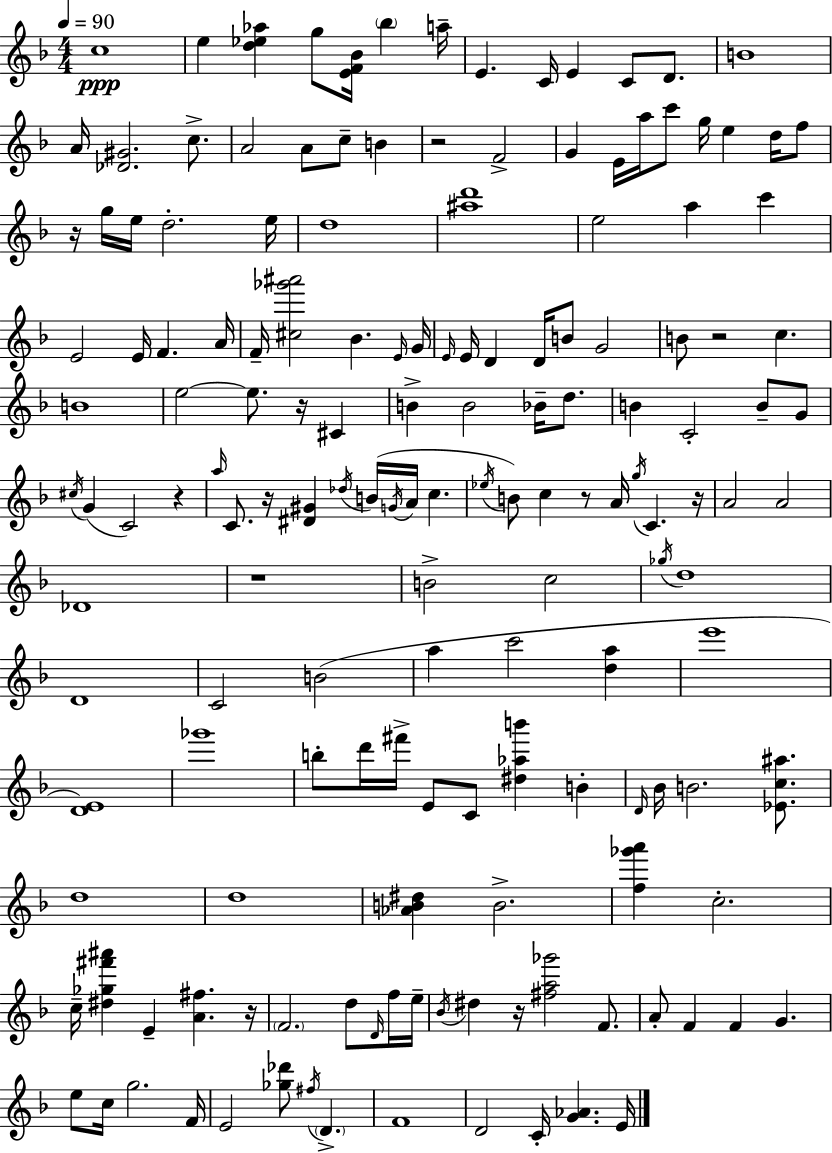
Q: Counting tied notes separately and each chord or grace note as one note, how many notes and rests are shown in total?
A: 158